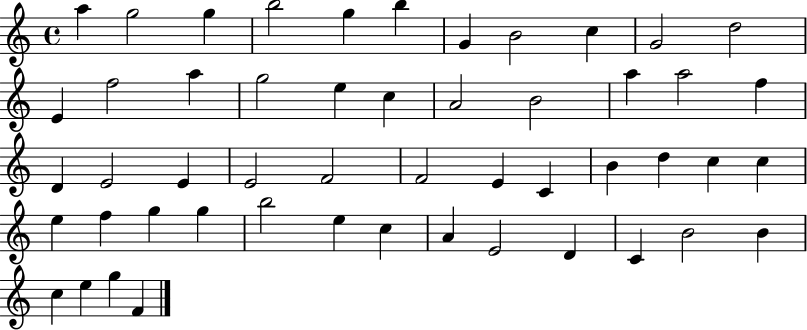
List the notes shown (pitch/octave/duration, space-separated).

A5/q G5/h G5/q B5/h G5/q B5/q G4/q B4/h C5/q G4/h D5/h E4/q F5/h A5/q G5/h E5/q C5/q A4/h B4/h A5/q A5/h F5/q D4/q E4/h E4/q E4/h F4/h F4/h E4/q C4/q B4/q D5/q C5/q C5/q E5/q F5/q G5/q G5/q B5/h E5/q C5/q A4/q E4/h D4/q C4/q B4/h B4/q C5/q E5/q G5/q F4/q